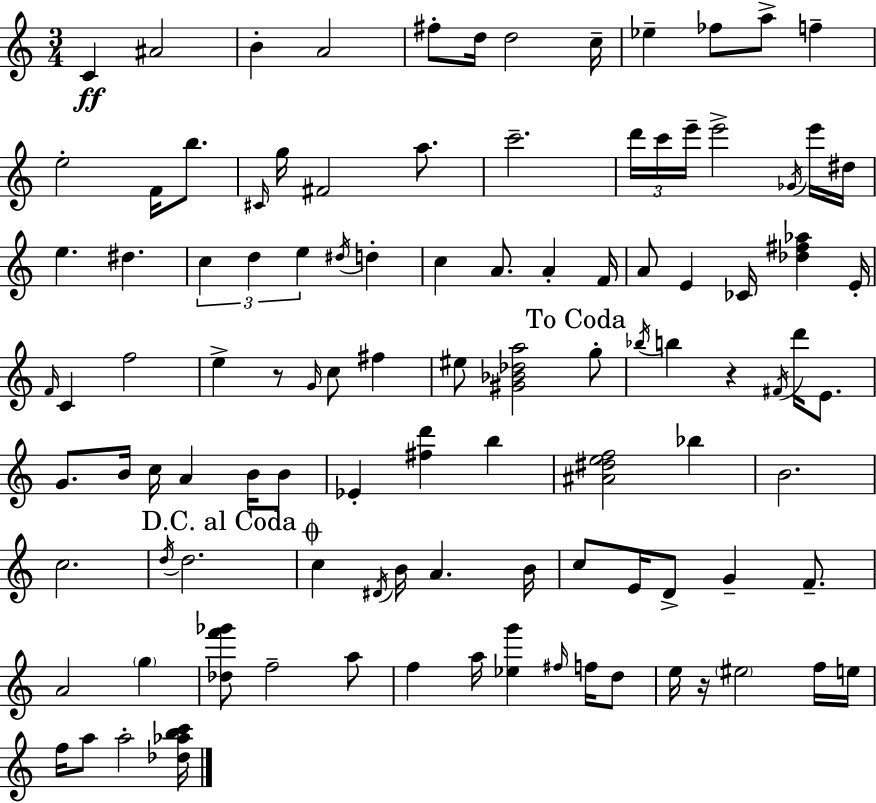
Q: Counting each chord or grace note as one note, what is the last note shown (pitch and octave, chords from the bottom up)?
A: [Db5,Ab5,B5,C6]